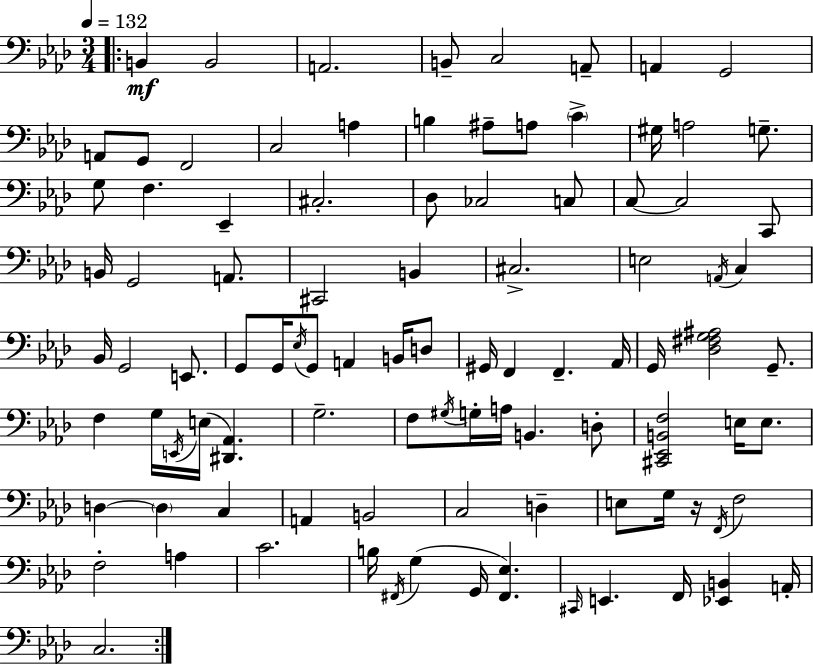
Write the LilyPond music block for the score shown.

{
  \clef bass
  \numericTimeSignature
  \time 3/4
  \key aes \major
  \tempo 4 = 132
  \repeat volta 2 { \bar ".|:" b,4\mf b,2 | a,2. | b,8-- c2 a,8-- | a,4 g,2 | \break a,8 g,8 f,2 | c2 a4 | b4 ais8-- a8 \parenthesize c'4-> | gis16 a2 g8.-- | \break g8 f4. ees,4-- | cis2.-. | des8 ces2 c8 | c8~ c2 c,8 | \break b,16 g,2 a,8. | cis,2 b,4 | cis2.-> | e2 \acciaccatura { a,16 } c4 | \break bes,16 g,2 e,8. | g,8 g,16 \acciaccatura { ees16 } g,8 a,4 b,16 d8 | gis,16 f,4 f,4.-- aes,16 | g,16 <des fis g ais>2 g,8.-- | \break f4 g16 \acciaccatura { e,16 }( e16 <dis, aes,>4.) | g2.-- | f8 \acciaccatura { gis16 } g16-. a16 b,4. d8-. | <cis, ees, b, f>2 e16 e8. | \break d4~ \parenthesize d4 c4 | a,4 b,2 | c2 d4-- | e8 g16 r16 \acciaccatura { f,16 } f2 | \break f2-. a4 | c'2. | b16 \acciaccatura { fis,16 }( g4 g,16 <fis, ees>4.) | \grace { cis,16 } e,4. f,16 <ees, b,>4 a,16-. | \break c2. | }
}